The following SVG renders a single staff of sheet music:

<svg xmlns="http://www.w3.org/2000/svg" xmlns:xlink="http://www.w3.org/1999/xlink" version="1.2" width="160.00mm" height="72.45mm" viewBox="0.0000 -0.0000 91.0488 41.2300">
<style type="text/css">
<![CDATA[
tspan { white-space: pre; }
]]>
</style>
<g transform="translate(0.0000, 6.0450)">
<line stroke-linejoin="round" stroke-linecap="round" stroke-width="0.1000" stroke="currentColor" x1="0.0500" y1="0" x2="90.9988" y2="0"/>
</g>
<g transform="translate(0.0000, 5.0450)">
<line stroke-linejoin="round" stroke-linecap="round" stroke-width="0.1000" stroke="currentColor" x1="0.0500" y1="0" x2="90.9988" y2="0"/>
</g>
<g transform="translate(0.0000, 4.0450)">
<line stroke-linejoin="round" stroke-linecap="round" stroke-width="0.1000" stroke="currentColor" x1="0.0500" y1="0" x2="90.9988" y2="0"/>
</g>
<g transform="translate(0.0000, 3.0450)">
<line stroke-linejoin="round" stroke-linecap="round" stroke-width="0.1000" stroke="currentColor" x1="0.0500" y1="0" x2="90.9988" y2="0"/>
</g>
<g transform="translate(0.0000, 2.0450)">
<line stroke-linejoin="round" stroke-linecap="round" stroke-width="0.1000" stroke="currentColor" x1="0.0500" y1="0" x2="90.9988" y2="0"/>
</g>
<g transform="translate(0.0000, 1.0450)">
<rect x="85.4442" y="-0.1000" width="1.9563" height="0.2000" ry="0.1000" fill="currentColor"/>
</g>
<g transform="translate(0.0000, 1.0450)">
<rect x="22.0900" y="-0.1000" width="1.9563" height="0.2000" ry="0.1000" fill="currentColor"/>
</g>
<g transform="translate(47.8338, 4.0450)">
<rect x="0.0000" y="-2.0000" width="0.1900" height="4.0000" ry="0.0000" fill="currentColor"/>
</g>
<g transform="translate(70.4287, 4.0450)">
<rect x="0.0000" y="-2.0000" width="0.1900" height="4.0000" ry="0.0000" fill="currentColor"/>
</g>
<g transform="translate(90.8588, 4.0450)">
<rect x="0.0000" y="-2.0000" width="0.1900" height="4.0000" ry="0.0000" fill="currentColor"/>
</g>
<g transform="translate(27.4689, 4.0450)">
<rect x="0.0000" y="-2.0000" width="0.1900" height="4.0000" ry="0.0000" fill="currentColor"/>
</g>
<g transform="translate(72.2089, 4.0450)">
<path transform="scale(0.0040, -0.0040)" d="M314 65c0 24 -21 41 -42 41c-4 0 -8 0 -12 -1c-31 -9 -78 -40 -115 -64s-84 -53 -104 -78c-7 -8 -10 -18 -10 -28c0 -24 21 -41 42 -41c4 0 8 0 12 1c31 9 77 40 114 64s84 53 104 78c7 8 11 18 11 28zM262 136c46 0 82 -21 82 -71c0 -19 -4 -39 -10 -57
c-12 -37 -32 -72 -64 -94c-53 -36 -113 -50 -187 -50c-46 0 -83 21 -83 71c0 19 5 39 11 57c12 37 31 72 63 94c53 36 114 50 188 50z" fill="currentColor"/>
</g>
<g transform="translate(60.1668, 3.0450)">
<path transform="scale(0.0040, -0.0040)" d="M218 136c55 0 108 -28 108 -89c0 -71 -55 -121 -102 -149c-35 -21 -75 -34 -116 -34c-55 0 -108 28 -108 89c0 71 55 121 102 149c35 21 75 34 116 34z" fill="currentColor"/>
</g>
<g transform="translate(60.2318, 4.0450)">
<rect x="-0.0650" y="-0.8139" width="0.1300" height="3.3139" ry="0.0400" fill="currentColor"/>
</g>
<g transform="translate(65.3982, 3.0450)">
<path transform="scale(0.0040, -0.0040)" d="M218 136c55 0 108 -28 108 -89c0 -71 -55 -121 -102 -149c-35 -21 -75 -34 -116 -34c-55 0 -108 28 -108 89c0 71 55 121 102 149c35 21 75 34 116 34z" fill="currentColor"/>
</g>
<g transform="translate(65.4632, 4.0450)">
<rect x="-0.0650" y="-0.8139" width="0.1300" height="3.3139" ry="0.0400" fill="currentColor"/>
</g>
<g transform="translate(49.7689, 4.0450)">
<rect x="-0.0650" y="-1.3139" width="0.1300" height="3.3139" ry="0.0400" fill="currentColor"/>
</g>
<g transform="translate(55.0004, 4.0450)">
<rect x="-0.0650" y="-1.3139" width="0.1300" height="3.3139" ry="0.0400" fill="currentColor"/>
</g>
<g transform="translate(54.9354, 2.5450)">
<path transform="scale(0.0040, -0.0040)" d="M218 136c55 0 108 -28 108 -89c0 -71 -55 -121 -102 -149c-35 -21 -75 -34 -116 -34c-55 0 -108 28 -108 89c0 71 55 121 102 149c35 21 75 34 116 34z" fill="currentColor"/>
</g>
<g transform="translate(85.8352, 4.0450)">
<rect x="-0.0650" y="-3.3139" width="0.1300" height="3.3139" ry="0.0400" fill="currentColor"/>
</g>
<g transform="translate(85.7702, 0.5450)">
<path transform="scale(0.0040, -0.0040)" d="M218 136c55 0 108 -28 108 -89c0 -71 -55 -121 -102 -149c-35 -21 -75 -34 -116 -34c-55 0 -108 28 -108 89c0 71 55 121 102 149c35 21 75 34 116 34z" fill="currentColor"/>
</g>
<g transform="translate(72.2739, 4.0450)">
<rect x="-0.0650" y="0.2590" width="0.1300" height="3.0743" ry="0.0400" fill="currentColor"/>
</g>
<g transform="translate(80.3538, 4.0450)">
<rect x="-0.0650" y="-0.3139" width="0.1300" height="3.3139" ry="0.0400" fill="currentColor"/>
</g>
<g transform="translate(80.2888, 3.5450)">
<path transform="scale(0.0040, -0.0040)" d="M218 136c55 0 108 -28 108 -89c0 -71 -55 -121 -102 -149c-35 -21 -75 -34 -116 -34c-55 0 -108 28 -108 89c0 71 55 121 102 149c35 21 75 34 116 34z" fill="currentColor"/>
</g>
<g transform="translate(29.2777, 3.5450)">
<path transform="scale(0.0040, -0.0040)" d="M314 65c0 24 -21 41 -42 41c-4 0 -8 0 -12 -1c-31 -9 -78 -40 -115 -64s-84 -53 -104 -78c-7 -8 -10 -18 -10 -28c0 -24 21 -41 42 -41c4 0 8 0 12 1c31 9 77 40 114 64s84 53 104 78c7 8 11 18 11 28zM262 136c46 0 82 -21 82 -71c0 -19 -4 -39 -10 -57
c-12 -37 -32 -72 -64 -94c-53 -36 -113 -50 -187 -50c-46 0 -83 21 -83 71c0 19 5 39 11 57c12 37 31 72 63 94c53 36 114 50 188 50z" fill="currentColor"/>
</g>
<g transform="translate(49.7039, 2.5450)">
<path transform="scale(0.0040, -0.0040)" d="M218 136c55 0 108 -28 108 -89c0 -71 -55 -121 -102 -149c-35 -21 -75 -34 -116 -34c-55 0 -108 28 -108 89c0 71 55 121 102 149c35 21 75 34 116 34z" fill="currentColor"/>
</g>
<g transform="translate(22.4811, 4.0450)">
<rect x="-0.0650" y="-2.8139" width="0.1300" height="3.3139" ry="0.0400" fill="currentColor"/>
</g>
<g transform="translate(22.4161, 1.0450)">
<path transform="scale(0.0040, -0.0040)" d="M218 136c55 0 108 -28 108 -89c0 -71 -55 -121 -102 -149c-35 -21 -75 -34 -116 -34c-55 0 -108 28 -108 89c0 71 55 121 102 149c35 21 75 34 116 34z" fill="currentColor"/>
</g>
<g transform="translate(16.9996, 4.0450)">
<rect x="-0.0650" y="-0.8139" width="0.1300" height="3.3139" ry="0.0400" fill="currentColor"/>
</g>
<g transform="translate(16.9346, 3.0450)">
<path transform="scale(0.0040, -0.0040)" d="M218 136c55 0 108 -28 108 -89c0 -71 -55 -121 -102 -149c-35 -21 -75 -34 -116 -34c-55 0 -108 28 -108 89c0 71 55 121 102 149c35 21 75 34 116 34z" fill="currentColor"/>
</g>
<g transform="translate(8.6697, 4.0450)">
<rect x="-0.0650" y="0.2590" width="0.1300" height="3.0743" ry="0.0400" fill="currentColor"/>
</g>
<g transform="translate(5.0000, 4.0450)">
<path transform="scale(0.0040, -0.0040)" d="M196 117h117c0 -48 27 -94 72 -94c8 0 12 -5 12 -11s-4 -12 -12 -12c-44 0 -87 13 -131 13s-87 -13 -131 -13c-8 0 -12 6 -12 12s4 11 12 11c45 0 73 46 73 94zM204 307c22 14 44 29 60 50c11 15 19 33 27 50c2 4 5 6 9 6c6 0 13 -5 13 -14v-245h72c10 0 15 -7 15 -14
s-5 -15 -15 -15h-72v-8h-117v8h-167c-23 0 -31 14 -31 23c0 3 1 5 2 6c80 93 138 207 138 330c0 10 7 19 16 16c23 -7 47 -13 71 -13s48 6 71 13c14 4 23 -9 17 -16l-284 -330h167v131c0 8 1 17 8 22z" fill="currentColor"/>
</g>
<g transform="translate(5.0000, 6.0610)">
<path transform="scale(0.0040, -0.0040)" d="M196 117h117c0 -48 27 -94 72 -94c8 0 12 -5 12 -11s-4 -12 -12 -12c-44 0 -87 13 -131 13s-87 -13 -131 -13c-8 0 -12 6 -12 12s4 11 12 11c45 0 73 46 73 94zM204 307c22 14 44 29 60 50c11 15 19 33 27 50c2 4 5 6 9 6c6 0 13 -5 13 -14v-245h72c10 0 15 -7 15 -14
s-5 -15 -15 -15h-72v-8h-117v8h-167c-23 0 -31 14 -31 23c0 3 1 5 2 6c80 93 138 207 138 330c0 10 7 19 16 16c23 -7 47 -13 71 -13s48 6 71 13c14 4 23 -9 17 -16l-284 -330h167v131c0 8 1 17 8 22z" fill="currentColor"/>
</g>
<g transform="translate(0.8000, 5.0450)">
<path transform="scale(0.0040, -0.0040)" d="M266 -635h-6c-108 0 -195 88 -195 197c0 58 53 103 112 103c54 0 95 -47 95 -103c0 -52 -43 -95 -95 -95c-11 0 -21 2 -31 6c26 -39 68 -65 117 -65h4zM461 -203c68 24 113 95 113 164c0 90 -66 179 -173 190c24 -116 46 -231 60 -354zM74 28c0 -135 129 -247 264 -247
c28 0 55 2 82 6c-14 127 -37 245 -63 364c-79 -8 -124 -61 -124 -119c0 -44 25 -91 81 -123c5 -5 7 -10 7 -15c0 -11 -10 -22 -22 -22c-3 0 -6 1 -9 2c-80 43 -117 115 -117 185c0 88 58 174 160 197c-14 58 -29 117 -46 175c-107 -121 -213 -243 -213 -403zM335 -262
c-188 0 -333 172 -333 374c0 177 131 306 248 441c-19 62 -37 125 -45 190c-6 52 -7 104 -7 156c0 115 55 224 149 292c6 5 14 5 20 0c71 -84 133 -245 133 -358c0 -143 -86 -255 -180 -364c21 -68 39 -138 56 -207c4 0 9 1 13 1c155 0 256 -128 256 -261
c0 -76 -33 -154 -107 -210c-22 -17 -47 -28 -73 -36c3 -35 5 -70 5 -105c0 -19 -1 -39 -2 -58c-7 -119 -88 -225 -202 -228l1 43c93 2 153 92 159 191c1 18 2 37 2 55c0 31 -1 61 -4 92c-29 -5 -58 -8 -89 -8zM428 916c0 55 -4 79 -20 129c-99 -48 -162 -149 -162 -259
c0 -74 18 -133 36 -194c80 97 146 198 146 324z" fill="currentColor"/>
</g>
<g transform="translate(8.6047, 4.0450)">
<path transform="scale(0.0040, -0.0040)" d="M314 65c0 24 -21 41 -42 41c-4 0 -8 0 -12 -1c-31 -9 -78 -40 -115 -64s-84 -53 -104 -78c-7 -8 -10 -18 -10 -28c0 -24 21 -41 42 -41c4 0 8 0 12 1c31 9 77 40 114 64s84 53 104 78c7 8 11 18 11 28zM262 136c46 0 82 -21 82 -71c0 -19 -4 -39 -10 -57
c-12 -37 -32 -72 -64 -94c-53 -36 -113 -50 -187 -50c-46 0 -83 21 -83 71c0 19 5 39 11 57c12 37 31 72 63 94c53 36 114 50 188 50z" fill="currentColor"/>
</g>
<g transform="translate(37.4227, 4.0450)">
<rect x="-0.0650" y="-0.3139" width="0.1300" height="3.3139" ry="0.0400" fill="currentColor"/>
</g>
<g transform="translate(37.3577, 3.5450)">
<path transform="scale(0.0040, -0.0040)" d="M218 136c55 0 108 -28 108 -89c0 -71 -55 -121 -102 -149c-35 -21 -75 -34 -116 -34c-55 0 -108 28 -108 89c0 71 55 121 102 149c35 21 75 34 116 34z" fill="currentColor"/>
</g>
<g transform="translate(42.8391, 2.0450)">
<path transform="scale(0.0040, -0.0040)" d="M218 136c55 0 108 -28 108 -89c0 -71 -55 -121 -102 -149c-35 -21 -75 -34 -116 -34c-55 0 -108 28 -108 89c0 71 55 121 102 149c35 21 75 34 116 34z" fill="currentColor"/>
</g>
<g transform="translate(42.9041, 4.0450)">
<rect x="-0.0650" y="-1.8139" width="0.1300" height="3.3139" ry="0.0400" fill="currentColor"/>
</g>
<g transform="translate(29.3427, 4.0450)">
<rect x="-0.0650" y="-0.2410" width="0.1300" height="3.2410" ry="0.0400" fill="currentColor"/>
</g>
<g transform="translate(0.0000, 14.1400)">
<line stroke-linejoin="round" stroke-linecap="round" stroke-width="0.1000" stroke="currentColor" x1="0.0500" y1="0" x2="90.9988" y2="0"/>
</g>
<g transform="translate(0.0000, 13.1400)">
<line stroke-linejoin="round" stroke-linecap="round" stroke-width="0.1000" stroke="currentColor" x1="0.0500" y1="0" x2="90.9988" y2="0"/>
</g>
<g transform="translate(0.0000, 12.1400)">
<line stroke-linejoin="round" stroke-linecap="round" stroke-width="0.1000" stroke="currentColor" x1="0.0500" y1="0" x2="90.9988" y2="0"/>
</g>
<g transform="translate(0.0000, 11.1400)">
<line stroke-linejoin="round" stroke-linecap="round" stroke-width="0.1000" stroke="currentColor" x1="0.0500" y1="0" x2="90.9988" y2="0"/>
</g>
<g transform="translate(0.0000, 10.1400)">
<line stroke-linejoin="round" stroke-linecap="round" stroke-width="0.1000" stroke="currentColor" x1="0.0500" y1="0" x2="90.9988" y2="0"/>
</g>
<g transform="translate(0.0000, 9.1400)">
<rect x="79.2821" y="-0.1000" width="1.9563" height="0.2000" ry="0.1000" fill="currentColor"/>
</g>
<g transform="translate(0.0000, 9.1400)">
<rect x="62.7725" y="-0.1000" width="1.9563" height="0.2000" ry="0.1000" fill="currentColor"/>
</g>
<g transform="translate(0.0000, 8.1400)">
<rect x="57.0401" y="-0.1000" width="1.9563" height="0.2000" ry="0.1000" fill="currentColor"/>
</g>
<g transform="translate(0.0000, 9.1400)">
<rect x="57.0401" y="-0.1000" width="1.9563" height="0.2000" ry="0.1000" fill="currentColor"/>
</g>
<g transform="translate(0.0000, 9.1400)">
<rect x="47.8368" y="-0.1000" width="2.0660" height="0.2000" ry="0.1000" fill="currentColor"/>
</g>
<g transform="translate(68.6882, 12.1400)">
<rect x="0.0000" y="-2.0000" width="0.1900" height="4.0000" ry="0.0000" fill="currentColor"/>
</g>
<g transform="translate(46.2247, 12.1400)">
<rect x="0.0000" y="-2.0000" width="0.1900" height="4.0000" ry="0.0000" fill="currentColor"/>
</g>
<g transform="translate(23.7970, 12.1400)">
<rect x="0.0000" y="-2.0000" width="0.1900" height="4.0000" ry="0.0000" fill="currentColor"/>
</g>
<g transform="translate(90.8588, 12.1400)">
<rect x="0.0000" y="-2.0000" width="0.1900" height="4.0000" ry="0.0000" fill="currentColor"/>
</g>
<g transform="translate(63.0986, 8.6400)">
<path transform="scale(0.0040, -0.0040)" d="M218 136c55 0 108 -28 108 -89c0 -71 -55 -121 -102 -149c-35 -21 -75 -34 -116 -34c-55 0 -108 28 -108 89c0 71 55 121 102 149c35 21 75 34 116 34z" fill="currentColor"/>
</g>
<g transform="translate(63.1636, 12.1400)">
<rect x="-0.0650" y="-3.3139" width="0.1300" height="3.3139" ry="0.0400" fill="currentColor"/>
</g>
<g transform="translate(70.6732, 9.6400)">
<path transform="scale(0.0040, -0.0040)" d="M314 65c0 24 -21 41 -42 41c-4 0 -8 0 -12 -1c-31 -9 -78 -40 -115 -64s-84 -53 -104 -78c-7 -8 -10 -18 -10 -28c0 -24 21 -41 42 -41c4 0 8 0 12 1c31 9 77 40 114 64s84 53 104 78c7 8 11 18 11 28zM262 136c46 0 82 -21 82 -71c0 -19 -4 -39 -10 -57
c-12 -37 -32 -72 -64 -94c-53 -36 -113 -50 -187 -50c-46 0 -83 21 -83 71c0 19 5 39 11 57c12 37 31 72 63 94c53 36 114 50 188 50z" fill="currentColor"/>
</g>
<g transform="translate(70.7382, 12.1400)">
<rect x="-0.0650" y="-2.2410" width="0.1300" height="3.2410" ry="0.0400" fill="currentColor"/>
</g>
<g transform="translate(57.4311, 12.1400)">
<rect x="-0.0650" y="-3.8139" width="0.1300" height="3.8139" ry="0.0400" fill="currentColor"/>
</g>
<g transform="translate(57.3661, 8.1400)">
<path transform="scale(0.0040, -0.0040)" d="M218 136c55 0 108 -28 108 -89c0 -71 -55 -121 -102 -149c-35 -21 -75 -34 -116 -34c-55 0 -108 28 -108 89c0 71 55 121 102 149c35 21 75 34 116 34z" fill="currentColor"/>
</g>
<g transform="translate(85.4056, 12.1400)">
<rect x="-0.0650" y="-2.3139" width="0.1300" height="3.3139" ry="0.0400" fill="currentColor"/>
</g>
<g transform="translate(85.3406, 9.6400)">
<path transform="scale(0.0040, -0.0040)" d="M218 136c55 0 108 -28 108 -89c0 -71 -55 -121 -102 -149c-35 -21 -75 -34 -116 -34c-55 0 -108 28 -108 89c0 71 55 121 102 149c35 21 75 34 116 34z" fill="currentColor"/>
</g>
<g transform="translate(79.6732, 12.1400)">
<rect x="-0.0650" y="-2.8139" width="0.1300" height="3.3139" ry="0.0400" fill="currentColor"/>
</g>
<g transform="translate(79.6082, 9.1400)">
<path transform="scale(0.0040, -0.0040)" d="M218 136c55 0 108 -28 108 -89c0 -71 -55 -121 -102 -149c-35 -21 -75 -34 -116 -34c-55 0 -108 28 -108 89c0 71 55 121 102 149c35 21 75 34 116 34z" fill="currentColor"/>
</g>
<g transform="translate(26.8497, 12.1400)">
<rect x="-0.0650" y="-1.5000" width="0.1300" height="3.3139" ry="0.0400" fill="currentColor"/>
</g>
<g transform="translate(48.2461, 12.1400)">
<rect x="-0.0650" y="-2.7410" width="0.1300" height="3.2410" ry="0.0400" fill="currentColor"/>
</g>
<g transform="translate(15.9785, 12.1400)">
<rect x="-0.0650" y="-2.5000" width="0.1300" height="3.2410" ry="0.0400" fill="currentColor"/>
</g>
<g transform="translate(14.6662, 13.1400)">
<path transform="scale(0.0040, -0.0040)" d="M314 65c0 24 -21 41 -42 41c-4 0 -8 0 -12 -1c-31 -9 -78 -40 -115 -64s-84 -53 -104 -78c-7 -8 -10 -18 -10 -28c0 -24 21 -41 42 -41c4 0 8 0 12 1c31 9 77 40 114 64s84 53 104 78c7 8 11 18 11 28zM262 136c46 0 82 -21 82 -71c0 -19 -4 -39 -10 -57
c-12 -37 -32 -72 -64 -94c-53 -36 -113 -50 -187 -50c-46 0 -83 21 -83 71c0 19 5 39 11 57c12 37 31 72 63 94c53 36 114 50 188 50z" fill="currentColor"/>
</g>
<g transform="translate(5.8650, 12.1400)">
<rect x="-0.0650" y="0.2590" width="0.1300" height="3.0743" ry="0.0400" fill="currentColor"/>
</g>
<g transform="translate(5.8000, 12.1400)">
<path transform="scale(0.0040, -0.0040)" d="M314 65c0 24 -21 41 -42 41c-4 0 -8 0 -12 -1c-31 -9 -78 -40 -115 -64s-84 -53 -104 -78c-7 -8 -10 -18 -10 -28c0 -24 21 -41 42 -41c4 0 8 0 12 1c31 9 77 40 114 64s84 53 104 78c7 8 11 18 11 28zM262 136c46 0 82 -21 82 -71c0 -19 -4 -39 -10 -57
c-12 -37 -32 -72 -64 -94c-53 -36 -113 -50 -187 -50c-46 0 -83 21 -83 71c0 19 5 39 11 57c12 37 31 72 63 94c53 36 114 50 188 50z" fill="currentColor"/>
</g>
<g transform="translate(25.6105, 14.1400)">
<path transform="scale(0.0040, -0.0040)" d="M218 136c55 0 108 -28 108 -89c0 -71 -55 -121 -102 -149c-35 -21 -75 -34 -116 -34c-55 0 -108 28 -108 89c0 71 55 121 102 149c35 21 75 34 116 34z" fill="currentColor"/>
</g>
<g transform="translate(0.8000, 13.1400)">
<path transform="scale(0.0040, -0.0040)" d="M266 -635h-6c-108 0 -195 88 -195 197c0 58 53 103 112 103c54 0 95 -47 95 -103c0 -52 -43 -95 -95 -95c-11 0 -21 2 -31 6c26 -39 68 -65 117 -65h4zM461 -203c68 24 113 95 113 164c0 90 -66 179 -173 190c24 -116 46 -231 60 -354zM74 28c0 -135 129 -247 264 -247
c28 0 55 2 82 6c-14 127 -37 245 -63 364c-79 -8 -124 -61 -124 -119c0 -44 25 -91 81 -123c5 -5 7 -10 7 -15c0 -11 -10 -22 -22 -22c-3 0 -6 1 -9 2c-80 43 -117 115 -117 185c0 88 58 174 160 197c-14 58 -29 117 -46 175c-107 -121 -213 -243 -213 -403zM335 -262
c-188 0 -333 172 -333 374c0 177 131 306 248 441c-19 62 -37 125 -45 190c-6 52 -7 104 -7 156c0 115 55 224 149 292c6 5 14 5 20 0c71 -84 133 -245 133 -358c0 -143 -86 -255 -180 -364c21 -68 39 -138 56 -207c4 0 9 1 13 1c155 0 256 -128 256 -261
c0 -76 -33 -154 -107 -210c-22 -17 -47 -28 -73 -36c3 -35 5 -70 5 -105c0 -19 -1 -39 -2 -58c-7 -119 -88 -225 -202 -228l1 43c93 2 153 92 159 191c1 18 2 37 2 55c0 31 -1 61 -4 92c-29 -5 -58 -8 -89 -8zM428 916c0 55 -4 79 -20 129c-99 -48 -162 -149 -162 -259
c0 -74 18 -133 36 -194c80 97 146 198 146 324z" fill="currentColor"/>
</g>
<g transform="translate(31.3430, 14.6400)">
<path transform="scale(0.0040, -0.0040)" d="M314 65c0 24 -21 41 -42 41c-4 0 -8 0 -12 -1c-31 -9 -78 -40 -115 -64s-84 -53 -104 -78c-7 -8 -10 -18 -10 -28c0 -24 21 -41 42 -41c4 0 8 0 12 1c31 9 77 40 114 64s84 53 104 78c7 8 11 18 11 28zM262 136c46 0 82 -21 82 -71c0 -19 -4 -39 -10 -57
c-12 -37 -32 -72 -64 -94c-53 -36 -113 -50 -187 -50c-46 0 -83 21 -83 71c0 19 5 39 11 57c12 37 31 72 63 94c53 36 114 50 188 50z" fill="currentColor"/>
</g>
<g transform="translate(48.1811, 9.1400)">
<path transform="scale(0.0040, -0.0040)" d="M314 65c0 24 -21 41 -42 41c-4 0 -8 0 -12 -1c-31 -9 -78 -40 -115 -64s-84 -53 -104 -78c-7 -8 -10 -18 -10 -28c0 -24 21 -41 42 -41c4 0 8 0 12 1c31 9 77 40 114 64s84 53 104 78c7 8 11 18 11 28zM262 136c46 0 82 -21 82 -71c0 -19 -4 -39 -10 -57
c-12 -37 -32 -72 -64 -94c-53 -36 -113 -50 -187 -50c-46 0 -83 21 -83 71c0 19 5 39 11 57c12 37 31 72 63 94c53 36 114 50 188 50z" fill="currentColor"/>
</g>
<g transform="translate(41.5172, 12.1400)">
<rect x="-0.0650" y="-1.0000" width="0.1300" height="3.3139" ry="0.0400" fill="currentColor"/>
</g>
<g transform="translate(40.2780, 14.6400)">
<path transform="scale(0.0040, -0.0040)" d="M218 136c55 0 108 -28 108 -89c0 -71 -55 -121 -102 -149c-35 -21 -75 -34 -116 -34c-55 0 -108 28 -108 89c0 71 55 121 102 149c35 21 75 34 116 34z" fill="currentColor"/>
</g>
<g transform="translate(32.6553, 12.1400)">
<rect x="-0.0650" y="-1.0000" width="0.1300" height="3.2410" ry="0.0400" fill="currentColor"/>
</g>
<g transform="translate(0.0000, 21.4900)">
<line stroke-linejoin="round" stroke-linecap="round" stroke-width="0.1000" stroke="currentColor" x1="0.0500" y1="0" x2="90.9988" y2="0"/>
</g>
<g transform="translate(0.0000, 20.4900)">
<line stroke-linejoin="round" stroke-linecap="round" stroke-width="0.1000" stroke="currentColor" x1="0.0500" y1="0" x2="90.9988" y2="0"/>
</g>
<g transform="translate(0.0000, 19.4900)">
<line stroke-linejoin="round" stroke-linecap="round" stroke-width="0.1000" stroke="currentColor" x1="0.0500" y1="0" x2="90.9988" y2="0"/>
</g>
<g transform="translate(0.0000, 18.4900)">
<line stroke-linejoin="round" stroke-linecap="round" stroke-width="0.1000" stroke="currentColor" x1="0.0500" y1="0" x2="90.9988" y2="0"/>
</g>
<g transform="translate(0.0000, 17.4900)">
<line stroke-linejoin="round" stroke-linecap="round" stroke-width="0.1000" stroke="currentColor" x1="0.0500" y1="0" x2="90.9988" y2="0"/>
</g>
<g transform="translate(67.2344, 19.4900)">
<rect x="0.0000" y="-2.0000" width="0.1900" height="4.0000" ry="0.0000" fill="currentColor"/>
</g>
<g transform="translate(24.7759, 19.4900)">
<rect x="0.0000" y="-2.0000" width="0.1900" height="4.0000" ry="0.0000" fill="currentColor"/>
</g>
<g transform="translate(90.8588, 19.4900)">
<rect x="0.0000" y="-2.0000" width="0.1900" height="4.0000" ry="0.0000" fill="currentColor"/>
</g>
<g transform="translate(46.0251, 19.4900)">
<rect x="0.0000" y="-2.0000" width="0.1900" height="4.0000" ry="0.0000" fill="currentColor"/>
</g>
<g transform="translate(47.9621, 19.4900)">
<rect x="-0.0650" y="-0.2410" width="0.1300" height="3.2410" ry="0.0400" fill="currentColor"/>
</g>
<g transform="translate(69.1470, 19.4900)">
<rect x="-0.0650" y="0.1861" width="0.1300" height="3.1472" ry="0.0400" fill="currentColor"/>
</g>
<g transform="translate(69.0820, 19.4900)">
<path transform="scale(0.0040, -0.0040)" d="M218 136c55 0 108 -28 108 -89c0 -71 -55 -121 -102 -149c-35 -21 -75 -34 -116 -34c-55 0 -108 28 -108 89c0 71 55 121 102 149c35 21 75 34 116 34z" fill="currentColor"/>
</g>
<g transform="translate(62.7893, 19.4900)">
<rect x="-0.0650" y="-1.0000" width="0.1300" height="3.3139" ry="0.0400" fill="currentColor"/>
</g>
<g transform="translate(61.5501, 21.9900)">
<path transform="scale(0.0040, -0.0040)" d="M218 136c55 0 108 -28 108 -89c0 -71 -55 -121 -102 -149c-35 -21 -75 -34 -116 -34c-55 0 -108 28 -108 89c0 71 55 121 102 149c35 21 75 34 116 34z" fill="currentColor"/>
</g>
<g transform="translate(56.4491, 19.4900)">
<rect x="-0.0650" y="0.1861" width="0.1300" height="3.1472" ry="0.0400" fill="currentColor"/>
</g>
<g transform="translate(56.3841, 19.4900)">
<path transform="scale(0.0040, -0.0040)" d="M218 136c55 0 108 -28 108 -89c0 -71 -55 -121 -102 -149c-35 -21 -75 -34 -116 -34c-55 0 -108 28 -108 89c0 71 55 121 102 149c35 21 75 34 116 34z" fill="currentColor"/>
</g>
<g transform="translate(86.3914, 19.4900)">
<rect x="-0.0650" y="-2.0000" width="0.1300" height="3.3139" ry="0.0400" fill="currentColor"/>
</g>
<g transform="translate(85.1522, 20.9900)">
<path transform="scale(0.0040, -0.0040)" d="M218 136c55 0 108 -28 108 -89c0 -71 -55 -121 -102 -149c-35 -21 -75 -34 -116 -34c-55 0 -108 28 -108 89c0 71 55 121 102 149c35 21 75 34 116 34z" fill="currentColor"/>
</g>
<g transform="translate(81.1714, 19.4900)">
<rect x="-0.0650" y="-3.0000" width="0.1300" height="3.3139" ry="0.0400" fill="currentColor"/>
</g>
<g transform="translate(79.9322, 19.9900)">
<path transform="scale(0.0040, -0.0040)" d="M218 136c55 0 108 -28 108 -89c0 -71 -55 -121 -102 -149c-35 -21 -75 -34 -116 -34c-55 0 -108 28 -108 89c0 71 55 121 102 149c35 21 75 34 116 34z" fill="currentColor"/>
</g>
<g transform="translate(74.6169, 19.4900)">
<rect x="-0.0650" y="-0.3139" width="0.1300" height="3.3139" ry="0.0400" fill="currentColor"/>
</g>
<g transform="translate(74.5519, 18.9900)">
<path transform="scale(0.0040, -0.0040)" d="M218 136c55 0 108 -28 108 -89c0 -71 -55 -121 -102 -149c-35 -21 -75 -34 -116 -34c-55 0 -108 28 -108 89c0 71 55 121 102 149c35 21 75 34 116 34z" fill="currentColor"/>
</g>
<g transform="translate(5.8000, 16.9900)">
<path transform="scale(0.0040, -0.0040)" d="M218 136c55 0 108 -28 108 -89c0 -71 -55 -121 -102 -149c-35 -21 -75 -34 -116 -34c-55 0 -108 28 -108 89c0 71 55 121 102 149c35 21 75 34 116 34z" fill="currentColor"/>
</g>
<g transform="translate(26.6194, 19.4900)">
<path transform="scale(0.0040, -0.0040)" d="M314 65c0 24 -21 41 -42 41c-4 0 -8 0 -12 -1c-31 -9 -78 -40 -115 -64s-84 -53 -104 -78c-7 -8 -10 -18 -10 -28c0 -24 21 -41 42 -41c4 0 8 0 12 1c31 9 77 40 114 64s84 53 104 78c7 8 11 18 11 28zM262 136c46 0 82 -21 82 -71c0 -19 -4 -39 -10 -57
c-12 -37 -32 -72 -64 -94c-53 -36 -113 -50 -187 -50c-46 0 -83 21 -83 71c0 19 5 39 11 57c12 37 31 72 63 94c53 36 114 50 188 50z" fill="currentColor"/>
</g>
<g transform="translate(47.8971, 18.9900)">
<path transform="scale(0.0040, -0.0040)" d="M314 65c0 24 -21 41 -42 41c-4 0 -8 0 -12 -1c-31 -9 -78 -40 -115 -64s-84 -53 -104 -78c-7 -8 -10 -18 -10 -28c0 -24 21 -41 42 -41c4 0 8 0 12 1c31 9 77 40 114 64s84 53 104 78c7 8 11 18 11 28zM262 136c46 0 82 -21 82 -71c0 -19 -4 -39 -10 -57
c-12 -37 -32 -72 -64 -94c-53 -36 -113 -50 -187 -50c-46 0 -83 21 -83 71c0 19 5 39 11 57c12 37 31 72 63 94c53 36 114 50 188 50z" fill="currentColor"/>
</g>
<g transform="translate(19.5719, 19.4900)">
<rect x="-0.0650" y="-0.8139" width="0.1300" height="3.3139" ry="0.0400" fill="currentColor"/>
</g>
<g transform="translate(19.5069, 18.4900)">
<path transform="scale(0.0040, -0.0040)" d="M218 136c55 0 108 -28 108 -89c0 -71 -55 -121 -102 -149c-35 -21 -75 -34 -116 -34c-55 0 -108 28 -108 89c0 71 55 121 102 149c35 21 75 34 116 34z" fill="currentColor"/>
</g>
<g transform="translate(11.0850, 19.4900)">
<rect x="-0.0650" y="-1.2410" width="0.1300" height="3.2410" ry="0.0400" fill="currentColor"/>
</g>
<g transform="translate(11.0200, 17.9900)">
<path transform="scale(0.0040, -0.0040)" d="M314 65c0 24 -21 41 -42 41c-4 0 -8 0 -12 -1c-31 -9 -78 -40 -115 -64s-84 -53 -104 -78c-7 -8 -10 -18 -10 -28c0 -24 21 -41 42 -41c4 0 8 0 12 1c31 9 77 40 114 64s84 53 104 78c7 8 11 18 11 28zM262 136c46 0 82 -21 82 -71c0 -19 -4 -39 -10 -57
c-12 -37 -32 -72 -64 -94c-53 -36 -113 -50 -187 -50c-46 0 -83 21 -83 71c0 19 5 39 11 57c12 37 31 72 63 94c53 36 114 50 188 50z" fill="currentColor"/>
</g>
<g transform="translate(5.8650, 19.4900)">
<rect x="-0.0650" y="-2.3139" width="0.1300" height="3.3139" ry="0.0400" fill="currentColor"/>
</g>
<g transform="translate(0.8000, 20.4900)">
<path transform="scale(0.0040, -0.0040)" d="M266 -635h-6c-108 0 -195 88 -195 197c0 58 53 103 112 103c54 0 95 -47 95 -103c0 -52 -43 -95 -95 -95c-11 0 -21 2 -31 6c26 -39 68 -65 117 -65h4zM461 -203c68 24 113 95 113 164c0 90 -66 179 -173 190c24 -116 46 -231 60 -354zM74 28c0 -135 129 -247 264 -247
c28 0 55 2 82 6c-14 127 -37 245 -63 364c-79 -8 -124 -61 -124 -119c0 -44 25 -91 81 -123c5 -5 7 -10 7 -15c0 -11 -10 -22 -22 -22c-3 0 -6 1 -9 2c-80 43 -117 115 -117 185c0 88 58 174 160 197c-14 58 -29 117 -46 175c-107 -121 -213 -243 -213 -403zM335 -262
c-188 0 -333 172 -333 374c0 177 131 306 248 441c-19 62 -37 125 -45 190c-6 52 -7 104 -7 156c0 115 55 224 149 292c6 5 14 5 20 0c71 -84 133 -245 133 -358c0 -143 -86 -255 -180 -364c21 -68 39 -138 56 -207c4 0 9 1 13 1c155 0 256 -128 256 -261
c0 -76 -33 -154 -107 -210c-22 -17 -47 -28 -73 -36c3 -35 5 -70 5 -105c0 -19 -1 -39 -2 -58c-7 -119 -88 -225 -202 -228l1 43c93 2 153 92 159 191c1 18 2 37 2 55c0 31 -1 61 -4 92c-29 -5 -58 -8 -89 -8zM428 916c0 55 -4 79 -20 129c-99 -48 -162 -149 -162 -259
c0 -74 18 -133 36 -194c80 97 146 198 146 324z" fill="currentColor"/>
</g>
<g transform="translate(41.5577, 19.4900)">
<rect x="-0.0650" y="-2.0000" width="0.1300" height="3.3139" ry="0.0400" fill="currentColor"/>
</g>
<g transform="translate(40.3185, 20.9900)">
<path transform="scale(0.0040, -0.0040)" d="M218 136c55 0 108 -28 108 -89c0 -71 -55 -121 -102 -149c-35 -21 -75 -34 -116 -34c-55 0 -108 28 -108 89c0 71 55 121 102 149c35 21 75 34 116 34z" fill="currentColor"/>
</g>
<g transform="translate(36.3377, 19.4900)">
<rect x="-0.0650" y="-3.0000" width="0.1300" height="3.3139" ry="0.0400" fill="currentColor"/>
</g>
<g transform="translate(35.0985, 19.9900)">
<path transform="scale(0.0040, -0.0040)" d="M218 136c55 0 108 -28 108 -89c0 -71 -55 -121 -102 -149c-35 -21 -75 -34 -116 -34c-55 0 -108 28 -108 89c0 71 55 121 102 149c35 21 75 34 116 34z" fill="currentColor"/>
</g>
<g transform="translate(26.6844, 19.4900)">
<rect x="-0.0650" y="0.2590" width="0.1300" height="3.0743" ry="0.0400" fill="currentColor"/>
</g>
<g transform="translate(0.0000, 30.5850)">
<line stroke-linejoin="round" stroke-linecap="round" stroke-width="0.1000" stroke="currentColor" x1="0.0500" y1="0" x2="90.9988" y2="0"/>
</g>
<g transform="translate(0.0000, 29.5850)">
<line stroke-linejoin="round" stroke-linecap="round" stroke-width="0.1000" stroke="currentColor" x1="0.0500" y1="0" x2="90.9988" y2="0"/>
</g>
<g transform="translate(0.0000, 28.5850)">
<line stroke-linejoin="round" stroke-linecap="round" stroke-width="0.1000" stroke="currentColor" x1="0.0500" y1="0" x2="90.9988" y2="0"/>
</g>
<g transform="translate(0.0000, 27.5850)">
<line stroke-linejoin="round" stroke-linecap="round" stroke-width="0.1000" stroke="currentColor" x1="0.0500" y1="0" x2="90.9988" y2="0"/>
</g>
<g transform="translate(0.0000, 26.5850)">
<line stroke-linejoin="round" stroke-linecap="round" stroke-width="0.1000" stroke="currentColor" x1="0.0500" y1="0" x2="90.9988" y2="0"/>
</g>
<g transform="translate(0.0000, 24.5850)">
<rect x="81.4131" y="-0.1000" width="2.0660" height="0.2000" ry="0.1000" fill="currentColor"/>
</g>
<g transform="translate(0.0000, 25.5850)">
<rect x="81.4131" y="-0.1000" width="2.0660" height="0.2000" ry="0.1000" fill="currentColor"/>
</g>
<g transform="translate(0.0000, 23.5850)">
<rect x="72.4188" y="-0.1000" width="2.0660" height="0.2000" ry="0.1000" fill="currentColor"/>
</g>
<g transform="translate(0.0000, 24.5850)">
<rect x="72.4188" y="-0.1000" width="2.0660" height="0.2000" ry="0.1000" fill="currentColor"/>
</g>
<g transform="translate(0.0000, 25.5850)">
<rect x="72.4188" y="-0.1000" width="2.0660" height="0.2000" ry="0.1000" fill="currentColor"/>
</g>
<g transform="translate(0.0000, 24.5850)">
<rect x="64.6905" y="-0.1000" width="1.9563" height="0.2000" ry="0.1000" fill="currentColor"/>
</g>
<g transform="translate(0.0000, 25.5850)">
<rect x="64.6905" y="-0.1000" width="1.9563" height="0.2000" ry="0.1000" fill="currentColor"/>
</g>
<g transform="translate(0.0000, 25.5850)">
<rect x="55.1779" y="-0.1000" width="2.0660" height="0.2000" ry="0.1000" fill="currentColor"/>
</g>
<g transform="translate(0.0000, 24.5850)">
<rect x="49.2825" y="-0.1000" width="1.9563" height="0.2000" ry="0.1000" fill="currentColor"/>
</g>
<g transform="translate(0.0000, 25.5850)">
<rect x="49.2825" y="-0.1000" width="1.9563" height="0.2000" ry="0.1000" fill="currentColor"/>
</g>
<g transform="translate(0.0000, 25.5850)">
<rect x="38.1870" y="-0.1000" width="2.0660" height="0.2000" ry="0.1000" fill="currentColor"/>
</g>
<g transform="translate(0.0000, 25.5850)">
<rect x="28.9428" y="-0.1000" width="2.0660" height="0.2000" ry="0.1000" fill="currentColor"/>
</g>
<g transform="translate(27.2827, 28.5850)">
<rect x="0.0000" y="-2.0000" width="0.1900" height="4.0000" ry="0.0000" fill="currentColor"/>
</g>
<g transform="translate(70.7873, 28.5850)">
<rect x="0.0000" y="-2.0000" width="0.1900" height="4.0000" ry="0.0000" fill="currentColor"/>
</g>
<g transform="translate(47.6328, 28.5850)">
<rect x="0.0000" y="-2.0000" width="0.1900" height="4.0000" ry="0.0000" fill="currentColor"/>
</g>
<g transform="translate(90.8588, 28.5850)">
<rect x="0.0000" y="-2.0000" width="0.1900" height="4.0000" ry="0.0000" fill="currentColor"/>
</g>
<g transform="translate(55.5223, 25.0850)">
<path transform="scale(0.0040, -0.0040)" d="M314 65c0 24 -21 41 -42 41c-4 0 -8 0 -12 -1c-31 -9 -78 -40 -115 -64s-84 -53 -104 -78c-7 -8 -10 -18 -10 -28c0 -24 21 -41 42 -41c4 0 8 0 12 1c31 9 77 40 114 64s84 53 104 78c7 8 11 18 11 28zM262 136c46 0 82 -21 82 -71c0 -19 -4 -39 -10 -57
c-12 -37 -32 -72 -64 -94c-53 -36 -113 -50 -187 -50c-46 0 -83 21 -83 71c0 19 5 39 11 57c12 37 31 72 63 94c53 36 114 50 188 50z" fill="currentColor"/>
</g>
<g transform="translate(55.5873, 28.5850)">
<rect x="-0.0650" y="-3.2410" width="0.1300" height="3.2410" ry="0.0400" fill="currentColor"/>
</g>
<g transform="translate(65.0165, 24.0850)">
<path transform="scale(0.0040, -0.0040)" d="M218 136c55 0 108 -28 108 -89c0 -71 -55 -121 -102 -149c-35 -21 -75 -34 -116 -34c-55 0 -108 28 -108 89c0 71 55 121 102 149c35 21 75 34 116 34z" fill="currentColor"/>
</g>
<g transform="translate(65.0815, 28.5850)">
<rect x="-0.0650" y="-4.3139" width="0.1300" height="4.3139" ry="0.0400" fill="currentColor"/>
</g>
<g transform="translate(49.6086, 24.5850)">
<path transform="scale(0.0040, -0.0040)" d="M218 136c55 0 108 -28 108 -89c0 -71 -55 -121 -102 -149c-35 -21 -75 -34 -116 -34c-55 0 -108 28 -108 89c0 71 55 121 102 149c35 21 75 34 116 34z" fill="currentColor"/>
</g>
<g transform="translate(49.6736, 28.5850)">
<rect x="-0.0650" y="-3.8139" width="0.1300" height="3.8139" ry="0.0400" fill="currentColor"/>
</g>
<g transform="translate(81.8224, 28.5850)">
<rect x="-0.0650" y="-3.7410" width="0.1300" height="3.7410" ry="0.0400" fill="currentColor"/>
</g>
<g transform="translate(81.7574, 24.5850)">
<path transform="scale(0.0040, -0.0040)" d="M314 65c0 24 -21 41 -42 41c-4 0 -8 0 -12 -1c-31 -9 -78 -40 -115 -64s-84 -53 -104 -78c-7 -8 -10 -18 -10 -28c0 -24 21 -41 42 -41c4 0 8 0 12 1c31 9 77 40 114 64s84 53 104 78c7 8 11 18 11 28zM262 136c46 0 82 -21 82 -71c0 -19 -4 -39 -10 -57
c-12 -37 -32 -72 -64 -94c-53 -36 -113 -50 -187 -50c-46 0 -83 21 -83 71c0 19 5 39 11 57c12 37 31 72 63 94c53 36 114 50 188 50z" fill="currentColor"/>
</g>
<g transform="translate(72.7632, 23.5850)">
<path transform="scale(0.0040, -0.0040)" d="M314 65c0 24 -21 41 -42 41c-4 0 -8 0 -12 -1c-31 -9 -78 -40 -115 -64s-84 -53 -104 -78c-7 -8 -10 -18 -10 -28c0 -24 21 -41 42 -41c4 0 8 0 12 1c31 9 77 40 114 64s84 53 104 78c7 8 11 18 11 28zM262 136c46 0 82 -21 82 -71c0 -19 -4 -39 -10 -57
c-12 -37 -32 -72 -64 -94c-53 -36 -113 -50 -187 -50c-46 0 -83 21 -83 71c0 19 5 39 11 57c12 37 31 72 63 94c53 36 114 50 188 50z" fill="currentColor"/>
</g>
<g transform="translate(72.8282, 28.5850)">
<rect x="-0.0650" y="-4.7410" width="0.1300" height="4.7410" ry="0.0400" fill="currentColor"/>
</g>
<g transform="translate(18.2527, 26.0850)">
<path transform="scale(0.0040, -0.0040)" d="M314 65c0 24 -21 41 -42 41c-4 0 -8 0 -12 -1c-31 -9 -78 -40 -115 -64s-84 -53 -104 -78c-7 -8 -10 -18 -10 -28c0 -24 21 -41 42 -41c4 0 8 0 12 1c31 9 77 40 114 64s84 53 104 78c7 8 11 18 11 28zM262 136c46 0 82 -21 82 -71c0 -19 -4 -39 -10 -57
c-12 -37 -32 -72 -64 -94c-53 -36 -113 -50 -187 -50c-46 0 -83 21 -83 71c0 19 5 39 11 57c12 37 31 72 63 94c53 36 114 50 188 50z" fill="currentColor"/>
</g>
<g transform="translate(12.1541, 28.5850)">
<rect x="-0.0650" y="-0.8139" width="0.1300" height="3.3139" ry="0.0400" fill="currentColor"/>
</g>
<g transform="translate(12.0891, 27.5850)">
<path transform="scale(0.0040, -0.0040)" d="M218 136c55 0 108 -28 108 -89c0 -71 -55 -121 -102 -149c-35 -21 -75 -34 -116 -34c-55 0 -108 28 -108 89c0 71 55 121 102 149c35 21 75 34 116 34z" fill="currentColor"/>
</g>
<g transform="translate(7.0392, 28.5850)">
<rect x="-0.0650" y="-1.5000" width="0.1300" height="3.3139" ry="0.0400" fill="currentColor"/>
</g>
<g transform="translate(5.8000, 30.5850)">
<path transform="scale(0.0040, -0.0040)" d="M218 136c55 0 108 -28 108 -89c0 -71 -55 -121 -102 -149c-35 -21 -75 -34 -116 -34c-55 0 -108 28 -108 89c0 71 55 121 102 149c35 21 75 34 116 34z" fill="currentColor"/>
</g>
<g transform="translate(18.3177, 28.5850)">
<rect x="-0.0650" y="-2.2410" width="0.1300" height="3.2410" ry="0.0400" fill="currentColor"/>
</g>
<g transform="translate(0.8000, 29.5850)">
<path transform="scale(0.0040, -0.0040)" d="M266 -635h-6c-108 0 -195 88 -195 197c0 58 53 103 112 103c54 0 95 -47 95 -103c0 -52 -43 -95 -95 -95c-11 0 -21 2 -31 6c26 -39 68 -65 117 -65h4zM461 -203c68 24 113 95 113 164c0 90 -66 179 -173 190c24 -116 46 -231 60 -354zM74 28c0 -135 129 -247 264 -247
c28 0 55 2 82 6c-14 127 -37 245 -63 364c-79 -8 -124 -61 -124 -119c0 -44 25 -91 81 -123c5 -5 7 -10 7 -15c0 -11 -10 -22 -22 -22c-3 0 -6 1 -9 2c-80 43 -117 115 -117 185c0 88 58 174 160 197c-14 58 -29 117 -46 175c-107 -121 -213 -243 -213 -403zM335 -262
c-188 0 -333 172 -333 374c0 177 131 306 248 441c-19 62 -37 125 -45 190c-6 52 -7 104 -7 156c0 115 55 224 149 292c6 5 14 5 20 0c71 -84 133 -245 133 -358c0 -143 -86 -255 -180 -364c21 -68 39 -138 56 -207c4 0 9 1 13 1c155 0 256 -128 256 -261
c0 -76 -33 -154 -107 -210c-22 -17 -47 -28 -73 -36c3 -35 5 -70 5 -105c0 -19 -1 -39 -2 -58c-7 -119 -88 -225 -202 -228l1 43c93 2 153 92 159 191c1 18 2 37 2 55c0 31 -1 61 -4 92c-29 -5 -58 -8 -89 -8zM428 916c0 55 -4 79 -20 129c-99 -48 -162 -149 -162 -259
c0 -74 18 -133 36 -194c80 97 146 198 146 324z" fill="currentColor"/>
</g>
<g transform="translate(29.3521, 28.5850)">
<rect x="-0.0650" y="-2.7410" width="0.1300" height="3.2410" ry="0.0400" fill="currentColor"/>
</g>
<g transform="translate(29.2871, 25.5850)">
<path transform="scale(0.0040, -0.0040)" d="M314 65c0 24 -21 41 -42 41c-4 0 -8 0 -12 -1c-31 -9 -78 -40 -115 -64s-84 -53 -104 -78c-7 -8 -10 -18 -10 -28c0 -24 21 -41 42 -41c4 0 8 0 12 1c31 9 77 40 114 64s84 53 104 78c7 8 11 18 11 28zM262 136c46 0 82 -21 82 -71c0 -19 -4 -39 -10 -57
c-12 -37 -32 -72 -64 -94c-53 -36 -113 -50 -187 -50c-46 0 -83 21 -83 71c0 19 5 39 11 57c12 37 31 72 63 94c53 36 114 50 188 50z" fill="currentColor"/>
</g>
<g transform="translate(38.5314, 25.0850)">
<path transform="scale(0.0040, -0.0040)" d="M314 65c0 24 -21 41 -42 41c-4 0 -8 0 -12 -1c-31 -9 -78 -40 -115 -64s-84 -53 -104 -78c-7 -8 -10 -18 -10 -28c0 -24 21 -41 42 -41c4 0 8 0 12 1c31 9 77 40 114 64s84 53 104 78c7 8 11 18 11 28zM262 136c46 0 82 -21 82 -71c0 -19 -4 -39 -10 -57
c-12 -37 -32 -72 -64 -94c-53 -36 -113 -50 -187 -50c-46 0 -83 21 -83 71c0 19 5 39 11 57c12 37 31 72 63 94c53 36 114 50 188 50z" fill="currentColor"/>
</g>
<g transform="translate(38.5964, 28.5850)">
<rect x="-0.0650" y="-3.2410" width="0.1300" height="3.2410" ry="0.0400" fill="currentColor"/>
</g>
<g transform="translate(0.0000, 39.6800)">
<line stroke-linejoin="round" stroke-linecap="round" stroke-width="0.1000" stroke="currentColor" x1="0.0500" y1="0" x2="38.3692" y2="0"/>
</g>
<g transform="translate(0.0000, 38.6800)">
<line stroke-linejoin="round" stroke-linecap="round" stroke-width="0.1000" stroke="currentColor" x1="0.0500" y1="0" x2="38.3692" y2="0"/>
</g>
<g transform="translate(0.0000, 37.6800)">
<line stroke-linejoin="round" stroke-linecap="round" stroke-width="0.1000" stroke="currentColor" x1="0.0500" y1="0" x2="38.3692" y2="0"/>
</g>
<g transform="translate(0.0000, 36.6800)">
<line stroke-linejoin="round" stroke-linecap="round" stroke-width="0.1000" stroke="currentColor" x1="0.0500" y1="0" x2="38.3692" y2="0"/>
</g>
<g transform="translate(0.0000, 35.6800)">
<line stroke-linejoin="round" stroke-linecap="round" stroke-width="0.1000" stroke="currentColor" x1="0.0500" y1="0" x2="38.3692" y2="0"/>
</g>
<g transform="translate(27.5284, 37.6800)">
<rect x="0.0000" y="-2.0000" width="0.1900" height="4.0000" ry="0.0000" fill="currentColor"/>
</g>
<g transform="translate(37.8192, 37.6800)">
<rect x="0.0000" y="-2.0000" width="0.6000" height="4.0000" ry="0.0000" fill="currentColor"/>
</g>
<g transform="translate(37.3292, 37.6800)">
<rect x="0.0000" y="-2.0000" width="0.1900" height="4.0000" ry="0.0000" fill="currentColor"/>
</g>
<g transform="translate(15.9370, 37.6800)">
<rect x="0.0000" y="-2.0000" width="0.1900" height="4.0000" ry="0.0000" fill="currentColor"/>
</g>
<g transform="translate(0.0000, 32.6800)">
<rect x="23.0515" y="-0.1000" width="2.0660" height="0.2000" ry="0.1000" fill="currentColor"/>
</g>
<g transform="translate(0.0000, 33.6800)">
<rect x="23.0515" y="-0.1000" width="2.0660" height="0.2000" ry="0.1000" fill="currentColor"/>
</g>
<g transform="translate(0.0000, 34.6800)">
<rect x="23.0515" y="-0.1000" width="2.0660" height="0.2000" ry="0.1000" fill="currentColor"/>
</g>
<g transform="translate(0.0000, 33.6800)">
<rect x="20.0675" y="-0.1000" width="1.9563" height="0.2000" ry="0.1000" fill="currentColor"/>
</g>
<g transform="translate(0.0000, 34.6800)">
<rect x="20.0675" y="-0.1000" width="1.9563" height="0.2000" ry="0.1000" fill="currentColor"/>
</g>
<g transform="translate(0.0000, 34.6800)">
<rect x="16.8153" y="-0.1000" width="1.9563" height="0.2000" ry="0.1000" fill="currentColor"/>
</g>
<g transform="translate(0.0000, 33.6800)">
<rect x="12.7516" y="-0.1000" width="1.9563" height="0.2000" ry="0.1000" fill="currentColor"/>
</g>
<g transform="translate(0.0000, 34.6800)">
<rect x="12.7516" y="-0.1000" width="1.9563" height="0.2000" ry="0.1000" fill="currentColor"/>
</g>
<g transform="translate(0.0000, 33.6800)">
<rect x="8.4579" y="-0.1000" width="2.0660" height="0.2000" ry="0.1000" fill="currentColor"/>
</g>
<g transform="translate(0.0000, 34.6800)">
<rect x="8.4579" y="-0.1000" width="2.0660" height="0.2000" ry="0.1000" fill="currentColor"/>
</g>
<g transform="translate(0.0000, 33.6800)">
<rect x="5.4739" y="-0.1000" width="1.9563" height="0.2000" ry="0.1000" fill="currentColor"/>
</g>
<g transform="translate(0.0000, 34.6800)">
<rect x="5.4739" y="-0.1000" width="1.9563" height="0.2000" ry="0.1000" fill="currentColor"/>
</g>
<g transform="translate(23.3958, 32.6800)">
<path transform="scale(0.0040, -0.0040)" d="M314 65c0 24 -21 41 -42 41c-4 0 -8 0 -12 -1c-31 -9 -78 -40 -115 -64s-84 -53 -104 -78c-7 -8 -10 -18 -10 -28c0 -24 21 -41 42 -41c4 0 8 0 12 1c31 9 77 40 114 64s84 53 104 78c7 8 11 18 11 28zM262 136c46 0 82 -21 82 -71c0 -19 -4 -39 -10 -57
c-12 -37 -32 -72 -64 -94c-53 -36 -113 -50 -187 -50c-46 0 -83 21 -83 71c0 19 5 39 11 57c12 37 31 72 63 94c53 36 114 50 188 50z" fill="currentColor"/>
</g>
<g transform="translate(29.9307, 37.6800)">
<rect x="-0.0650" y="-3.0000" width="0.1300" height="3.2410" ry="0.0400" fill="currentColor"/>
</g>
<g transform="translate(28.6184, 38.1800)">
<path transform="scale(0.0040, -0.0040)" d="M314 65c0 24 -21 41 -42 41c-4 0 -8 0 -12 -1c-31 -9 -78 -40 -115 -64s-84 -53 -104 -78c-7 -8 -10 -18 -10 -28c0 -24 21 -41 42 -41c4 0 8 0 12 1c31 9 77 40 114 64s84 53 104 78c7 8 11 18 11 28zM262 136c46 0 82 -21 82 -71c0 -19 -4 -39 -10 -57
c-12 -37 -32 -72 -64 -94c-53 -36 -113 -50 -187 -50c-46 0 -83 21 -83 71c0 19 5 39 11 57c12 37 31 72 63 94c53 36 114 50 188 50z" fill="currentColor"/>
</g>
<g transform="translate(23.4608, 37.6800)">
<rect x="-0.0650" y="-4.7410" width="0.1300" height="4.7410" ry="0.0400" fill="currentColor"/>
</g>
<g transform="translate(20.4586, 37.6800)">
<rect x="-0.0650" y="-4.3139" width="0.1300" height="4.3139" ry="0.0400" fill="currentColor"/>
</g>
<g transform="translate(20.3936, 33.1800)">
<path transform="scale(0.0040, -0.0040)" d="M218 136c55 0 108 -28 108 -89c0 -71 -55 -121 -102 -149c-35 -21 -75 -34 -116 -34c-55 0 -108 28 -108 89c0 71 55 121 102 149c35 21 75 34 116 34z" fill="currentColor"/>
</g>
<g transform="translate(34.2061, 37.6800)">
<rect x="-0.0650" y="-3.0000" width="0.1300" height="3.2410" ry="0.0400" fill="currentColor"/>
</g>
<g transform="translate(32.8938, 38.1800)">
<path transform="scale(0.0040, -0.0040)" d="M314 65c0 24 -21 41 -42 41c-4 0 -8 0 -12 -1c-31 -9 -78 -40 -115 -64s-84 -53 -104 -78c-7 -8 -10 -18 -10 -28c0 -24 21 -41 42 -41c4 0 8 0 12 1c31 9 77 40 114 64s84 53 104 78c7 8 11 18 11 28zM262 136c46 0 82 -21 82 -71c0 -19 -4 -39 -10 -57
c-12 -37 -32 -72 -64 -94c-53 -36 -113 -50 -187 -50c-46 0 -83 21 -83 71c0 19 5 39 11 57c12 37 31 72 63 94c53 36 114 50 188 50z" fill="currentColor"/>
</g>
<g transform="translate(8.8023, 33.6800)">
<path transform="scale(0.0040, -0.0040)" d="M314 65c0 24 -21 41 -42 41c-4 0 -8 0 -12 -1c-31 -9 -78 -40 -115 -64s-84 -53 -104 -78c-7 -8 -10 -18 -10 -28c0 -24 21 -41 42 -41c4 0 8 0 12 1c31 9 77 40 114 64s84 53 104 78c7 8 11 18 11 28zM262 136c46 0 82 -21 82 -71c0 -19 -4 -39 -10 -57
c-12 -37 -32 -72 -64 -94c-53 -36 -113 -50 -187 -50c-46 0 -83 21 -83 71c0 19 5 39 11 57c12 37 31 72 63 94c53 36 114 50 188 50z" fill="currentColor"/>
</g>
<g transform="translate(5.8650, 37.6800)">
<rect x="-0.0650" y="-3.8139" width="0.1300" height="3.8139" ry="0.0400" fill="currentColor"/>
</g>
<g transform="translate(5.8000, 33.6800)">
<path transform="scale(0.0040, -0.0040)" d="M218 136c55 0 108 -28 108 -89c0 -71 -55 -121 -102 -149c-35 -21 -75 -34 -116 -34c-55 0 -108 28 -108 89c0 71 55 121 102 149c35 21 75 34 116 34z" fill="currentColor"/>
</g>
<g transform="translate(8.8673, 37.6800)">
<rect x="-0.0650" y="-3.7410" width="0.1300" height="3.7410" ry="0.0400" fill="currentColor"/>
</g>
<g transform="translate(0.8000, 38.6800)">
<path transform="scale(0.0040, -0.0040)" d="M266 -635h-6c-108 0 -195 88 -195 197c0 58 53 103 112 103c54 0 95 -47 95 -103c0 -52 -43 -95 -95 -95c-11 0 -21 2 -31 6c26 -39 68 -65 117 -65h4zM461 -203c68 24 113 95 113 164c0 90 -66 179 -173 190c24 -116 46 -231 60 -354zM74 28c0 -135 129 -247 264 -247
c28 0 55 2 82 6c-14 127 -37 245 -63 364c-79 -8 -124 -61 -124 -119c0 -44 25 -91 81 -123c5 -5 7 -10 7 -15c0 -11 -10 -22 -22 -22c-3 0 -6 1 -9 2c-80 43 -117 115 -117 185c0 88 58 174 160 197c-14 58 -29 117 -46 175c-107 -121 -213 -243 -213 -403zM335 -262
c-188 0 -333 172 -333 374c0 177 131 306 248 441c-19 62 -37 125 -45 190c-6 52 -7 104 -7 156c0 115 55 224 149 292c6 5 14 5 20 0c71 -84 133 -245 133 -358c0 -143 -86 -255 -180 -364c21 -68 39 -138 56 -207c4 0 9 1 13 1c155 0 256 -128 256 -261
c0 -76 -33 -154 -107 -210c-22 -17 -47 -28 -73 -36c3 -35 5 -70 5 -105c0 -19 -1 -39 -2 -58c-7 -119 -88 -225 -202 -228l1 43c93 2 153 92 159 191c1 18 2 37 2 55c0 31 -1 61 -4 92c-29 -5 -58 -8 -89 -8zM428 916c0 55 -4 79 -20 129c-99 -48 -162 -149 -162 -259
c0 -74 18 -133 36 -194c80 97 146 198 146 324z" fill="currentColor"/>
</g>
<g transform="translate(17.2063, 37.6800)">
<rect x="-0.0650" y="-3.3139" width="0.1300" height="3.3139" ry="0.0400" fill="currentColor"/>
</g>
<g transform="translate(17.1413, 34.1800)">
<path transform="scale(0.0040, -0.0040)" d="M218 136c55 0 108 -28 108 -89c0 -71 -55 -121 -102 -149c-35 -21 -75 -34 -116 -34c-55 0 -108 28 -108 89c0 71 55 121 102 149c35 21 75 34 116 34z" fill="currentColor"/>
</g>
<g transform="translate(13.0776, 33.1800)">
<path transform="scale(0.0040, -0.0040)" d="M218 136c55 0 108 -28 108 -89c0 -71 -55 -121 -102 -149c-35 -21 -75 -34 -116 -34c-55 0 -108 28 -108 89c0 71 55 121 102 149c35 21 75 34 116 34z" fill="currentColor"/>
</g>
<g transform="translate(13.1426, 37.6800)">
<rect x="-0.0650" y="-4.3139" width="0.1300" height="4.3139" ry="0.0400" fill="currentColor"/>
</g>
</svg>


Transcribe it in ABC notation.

X:1
T:
M:4/4
L:1/8
K:C
B4 d2 a2 | c4 c2 f2 | e2 e2 d2 d2 | B4 c2 b2 |
B4 G4 | E2 D4 D2 | a4 c'2 b2 | g4 a2 g2 |
g2 e4 d2 | B4 A2 F2 | c4 B2 D2 | B2 c2 A2 F2 |
E2 d2 g4 | a4 b4 | c'2 b4 d'2 | e'4 c'4 |
c'2 c'4 d'2 | b2 d'2 e'4 | A4 A4 |]